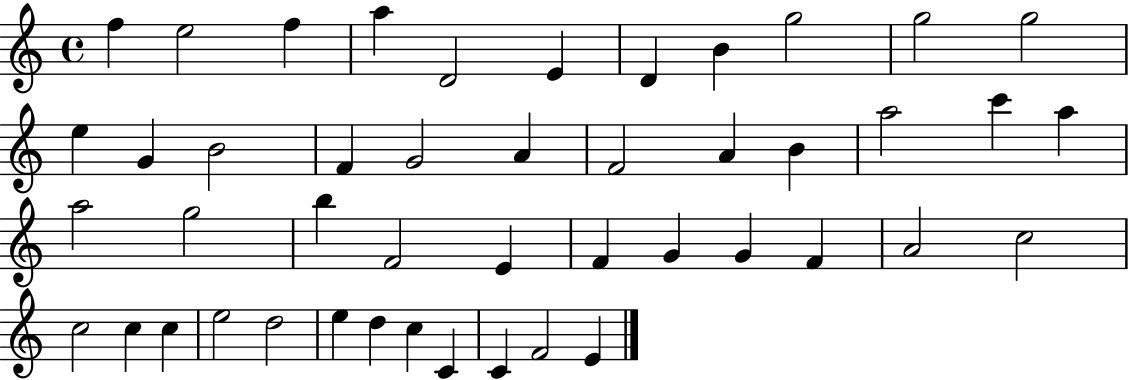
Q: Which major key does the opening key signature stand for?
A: C major